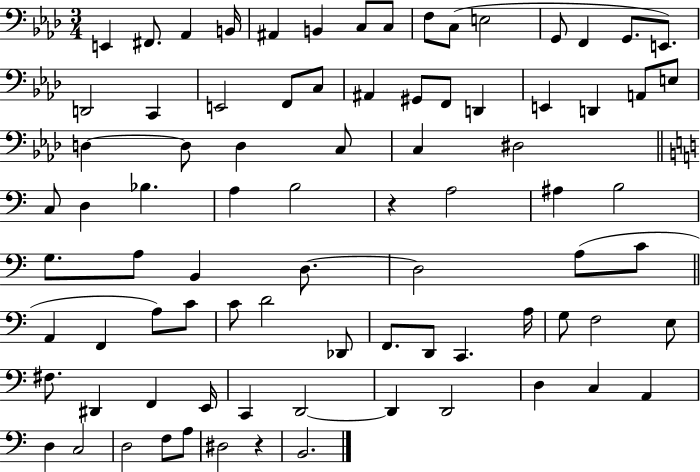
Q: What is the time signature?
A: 3/4